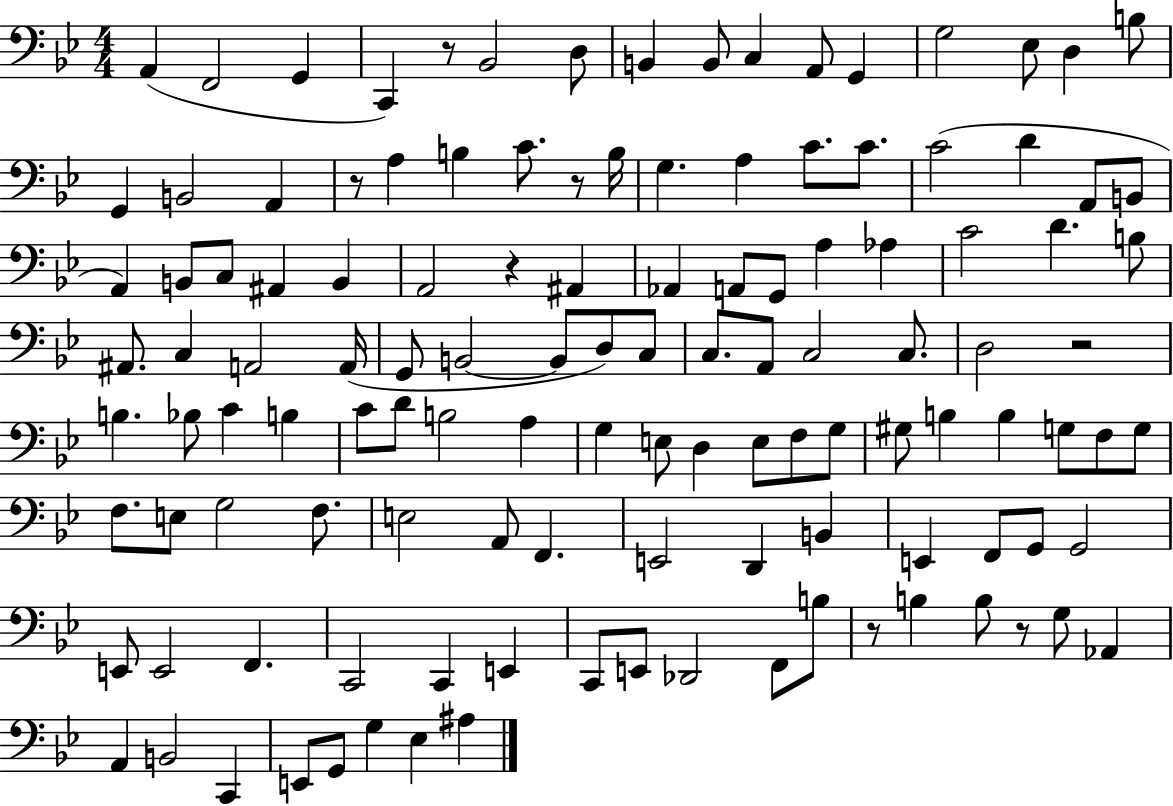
{
  \clef bass
  \numericTimeSignature
  \time 4/4
  \key bes \major
  a,4( f,2 g,4 | c,4) r8 bes,2 d8 | b,4 b,8 c4 a,8 g,4 | g2 ees8 d4 b8 | \break g,4 b,2 a,4 | r8 a4 b4 c'8. r8 b16 | g4. a4 c'8. c'8. | c'2( d'4 a,8 b,8 | \break a,4) b,8 c8 ais,4 b,4 | a,2 r4 ais,4 | aes,4 a,8 g,8 a4 aes4 | c'2 d'4. b8 | \break ais,8. c4 a,2 a,16( | g,8 b,2~ b,8 d8) c8 | c8. a,8 c2 c8. | d2 r2 | \break b4. bes8 c'4 b4 | c'8 d'8 b2 a4 | g4 e8 d4 e8 f8 g8 | gis8 b4 b4 g8 f8 g8 | \break f8. e8 g2 f8. | e2 a,8 f,4. | e,2 d,4 b,4 | e,4 f,8 g,8 g,2 | \break e,8 e,2 f,4. | c,2 c,4 e,4 | c,8 e,8 des,2 f,8 b8 | r8 b4 b8 r8 g8 aes,4 | \break a,4 b,2 c,4 | e,8 g,8 g4 ees4 ais4 | \bar "|."
}